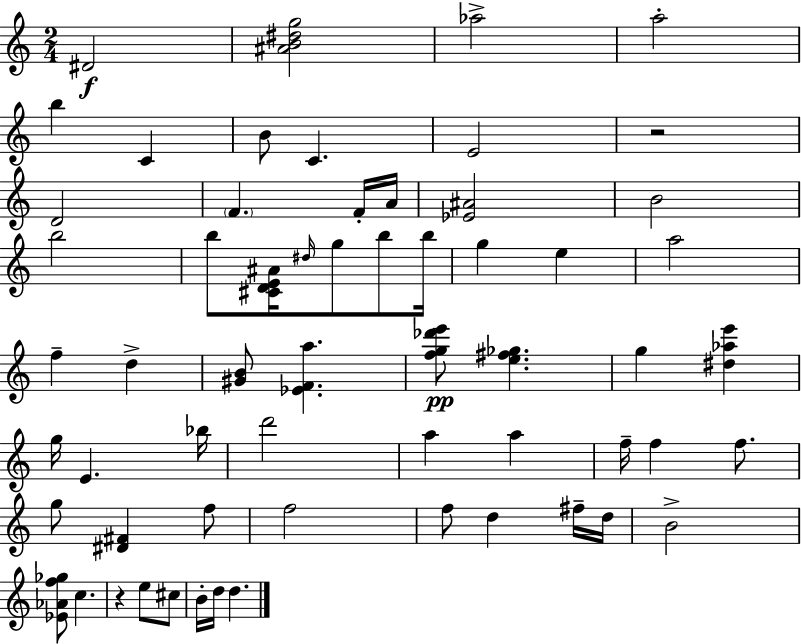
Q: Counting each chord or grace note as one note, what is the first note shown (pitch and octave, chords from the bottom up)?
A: D#4